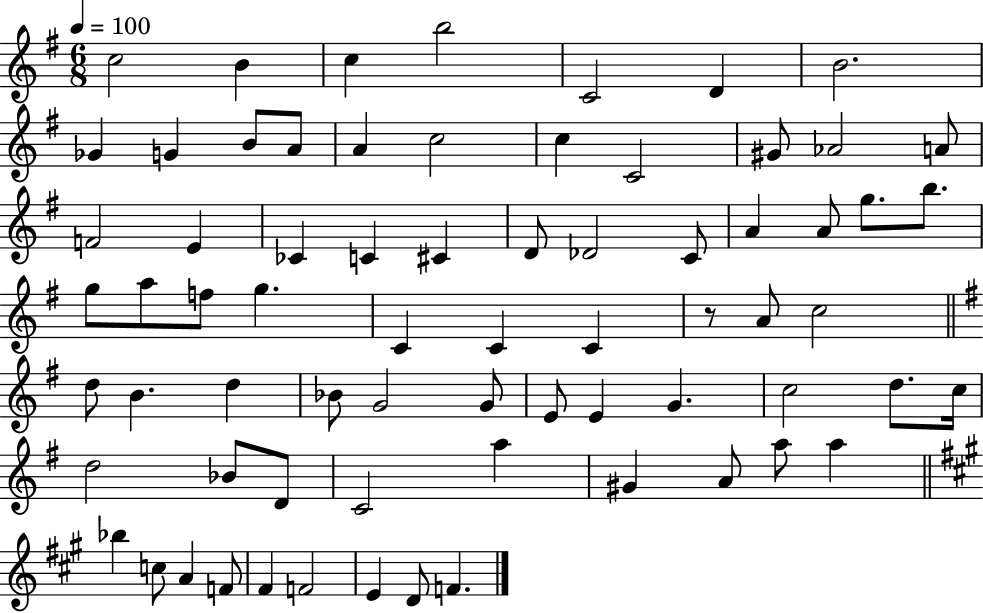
C5/h B4/q C5/q B5/h C4/h D4/q B4/h. Gb4/q G4/q B4/e A4/e A4/q C5/h C5/q C4/h G#4/e Ab4/h A4/e F4/h E4/q Cb4/q C4/q C#4/q D4/e Db4/h C4/e A4/q A4/e G5/e. B5/e. G5/e A5/e F5/e G5/q. C4/q C4/q C4/q R/e A4/e C5/h D5/e B4/q. D5/q Bb4/e G4/h G4/e E4/e E4/q G4/q. C5/h D5/e. C5/s D5/h Bb4/e D4/e C4/h A5/q G#4/q A4/e A5/e A5/q Bb5/q C5/e A4/q F4/e F#4/q F4/h E4/q D4/e F4/q.